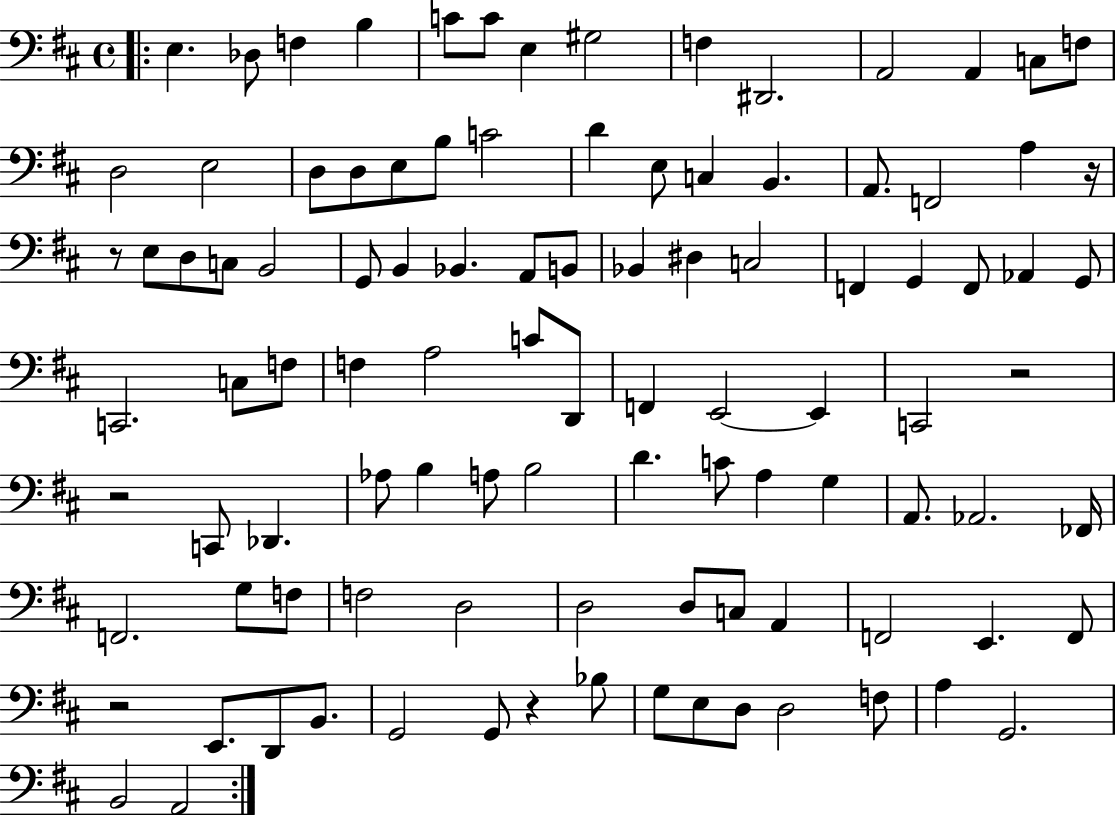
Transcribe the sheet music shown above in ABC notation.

X:1
T:
M:C
L:1/8
K:D clef=bass
|: E,3 _D, =F,2 B,2 | =C =C E,2 ^G,4 | =F,2 ^D,,6 | A,,4 A,,2 =C, =F, |
D,4 E,4 | D, D, E, B, =C4 | D2 E, =C,2 B,,3 | A,,3/2 =F,,4 A,2 z/2 |
z E, D, =C, B,,4 | G,, B,,2 _B,,3 A,, =B,, | _B,,2 ^D,2 =C,4 | =F,,2 G,,2 =F,, _A,,2 G,, |
=C,,6 =C, =F, | =F,2 A,4 =C D,, | =F,,2 E,,4- E,,2 | =C,,4 z4 |
z4 =C,, _D,,3 | _A, B,2 =A, B,4 | D3 =C A,2 G,2 | A,,3/2 _A,,6 _F,,/2 |
=F,,6 G, =F, | =F,4 D,4 | D,4 D, =C, A,,2 | =F,,4 E,,3 =F,, |
z4 E,,3/2 D,, B,,3/2 | G,,4 G,, z2 _B, | G, E, D, D,4 =F, | A,2 G,,6 |
B,,4 A,,4 :|